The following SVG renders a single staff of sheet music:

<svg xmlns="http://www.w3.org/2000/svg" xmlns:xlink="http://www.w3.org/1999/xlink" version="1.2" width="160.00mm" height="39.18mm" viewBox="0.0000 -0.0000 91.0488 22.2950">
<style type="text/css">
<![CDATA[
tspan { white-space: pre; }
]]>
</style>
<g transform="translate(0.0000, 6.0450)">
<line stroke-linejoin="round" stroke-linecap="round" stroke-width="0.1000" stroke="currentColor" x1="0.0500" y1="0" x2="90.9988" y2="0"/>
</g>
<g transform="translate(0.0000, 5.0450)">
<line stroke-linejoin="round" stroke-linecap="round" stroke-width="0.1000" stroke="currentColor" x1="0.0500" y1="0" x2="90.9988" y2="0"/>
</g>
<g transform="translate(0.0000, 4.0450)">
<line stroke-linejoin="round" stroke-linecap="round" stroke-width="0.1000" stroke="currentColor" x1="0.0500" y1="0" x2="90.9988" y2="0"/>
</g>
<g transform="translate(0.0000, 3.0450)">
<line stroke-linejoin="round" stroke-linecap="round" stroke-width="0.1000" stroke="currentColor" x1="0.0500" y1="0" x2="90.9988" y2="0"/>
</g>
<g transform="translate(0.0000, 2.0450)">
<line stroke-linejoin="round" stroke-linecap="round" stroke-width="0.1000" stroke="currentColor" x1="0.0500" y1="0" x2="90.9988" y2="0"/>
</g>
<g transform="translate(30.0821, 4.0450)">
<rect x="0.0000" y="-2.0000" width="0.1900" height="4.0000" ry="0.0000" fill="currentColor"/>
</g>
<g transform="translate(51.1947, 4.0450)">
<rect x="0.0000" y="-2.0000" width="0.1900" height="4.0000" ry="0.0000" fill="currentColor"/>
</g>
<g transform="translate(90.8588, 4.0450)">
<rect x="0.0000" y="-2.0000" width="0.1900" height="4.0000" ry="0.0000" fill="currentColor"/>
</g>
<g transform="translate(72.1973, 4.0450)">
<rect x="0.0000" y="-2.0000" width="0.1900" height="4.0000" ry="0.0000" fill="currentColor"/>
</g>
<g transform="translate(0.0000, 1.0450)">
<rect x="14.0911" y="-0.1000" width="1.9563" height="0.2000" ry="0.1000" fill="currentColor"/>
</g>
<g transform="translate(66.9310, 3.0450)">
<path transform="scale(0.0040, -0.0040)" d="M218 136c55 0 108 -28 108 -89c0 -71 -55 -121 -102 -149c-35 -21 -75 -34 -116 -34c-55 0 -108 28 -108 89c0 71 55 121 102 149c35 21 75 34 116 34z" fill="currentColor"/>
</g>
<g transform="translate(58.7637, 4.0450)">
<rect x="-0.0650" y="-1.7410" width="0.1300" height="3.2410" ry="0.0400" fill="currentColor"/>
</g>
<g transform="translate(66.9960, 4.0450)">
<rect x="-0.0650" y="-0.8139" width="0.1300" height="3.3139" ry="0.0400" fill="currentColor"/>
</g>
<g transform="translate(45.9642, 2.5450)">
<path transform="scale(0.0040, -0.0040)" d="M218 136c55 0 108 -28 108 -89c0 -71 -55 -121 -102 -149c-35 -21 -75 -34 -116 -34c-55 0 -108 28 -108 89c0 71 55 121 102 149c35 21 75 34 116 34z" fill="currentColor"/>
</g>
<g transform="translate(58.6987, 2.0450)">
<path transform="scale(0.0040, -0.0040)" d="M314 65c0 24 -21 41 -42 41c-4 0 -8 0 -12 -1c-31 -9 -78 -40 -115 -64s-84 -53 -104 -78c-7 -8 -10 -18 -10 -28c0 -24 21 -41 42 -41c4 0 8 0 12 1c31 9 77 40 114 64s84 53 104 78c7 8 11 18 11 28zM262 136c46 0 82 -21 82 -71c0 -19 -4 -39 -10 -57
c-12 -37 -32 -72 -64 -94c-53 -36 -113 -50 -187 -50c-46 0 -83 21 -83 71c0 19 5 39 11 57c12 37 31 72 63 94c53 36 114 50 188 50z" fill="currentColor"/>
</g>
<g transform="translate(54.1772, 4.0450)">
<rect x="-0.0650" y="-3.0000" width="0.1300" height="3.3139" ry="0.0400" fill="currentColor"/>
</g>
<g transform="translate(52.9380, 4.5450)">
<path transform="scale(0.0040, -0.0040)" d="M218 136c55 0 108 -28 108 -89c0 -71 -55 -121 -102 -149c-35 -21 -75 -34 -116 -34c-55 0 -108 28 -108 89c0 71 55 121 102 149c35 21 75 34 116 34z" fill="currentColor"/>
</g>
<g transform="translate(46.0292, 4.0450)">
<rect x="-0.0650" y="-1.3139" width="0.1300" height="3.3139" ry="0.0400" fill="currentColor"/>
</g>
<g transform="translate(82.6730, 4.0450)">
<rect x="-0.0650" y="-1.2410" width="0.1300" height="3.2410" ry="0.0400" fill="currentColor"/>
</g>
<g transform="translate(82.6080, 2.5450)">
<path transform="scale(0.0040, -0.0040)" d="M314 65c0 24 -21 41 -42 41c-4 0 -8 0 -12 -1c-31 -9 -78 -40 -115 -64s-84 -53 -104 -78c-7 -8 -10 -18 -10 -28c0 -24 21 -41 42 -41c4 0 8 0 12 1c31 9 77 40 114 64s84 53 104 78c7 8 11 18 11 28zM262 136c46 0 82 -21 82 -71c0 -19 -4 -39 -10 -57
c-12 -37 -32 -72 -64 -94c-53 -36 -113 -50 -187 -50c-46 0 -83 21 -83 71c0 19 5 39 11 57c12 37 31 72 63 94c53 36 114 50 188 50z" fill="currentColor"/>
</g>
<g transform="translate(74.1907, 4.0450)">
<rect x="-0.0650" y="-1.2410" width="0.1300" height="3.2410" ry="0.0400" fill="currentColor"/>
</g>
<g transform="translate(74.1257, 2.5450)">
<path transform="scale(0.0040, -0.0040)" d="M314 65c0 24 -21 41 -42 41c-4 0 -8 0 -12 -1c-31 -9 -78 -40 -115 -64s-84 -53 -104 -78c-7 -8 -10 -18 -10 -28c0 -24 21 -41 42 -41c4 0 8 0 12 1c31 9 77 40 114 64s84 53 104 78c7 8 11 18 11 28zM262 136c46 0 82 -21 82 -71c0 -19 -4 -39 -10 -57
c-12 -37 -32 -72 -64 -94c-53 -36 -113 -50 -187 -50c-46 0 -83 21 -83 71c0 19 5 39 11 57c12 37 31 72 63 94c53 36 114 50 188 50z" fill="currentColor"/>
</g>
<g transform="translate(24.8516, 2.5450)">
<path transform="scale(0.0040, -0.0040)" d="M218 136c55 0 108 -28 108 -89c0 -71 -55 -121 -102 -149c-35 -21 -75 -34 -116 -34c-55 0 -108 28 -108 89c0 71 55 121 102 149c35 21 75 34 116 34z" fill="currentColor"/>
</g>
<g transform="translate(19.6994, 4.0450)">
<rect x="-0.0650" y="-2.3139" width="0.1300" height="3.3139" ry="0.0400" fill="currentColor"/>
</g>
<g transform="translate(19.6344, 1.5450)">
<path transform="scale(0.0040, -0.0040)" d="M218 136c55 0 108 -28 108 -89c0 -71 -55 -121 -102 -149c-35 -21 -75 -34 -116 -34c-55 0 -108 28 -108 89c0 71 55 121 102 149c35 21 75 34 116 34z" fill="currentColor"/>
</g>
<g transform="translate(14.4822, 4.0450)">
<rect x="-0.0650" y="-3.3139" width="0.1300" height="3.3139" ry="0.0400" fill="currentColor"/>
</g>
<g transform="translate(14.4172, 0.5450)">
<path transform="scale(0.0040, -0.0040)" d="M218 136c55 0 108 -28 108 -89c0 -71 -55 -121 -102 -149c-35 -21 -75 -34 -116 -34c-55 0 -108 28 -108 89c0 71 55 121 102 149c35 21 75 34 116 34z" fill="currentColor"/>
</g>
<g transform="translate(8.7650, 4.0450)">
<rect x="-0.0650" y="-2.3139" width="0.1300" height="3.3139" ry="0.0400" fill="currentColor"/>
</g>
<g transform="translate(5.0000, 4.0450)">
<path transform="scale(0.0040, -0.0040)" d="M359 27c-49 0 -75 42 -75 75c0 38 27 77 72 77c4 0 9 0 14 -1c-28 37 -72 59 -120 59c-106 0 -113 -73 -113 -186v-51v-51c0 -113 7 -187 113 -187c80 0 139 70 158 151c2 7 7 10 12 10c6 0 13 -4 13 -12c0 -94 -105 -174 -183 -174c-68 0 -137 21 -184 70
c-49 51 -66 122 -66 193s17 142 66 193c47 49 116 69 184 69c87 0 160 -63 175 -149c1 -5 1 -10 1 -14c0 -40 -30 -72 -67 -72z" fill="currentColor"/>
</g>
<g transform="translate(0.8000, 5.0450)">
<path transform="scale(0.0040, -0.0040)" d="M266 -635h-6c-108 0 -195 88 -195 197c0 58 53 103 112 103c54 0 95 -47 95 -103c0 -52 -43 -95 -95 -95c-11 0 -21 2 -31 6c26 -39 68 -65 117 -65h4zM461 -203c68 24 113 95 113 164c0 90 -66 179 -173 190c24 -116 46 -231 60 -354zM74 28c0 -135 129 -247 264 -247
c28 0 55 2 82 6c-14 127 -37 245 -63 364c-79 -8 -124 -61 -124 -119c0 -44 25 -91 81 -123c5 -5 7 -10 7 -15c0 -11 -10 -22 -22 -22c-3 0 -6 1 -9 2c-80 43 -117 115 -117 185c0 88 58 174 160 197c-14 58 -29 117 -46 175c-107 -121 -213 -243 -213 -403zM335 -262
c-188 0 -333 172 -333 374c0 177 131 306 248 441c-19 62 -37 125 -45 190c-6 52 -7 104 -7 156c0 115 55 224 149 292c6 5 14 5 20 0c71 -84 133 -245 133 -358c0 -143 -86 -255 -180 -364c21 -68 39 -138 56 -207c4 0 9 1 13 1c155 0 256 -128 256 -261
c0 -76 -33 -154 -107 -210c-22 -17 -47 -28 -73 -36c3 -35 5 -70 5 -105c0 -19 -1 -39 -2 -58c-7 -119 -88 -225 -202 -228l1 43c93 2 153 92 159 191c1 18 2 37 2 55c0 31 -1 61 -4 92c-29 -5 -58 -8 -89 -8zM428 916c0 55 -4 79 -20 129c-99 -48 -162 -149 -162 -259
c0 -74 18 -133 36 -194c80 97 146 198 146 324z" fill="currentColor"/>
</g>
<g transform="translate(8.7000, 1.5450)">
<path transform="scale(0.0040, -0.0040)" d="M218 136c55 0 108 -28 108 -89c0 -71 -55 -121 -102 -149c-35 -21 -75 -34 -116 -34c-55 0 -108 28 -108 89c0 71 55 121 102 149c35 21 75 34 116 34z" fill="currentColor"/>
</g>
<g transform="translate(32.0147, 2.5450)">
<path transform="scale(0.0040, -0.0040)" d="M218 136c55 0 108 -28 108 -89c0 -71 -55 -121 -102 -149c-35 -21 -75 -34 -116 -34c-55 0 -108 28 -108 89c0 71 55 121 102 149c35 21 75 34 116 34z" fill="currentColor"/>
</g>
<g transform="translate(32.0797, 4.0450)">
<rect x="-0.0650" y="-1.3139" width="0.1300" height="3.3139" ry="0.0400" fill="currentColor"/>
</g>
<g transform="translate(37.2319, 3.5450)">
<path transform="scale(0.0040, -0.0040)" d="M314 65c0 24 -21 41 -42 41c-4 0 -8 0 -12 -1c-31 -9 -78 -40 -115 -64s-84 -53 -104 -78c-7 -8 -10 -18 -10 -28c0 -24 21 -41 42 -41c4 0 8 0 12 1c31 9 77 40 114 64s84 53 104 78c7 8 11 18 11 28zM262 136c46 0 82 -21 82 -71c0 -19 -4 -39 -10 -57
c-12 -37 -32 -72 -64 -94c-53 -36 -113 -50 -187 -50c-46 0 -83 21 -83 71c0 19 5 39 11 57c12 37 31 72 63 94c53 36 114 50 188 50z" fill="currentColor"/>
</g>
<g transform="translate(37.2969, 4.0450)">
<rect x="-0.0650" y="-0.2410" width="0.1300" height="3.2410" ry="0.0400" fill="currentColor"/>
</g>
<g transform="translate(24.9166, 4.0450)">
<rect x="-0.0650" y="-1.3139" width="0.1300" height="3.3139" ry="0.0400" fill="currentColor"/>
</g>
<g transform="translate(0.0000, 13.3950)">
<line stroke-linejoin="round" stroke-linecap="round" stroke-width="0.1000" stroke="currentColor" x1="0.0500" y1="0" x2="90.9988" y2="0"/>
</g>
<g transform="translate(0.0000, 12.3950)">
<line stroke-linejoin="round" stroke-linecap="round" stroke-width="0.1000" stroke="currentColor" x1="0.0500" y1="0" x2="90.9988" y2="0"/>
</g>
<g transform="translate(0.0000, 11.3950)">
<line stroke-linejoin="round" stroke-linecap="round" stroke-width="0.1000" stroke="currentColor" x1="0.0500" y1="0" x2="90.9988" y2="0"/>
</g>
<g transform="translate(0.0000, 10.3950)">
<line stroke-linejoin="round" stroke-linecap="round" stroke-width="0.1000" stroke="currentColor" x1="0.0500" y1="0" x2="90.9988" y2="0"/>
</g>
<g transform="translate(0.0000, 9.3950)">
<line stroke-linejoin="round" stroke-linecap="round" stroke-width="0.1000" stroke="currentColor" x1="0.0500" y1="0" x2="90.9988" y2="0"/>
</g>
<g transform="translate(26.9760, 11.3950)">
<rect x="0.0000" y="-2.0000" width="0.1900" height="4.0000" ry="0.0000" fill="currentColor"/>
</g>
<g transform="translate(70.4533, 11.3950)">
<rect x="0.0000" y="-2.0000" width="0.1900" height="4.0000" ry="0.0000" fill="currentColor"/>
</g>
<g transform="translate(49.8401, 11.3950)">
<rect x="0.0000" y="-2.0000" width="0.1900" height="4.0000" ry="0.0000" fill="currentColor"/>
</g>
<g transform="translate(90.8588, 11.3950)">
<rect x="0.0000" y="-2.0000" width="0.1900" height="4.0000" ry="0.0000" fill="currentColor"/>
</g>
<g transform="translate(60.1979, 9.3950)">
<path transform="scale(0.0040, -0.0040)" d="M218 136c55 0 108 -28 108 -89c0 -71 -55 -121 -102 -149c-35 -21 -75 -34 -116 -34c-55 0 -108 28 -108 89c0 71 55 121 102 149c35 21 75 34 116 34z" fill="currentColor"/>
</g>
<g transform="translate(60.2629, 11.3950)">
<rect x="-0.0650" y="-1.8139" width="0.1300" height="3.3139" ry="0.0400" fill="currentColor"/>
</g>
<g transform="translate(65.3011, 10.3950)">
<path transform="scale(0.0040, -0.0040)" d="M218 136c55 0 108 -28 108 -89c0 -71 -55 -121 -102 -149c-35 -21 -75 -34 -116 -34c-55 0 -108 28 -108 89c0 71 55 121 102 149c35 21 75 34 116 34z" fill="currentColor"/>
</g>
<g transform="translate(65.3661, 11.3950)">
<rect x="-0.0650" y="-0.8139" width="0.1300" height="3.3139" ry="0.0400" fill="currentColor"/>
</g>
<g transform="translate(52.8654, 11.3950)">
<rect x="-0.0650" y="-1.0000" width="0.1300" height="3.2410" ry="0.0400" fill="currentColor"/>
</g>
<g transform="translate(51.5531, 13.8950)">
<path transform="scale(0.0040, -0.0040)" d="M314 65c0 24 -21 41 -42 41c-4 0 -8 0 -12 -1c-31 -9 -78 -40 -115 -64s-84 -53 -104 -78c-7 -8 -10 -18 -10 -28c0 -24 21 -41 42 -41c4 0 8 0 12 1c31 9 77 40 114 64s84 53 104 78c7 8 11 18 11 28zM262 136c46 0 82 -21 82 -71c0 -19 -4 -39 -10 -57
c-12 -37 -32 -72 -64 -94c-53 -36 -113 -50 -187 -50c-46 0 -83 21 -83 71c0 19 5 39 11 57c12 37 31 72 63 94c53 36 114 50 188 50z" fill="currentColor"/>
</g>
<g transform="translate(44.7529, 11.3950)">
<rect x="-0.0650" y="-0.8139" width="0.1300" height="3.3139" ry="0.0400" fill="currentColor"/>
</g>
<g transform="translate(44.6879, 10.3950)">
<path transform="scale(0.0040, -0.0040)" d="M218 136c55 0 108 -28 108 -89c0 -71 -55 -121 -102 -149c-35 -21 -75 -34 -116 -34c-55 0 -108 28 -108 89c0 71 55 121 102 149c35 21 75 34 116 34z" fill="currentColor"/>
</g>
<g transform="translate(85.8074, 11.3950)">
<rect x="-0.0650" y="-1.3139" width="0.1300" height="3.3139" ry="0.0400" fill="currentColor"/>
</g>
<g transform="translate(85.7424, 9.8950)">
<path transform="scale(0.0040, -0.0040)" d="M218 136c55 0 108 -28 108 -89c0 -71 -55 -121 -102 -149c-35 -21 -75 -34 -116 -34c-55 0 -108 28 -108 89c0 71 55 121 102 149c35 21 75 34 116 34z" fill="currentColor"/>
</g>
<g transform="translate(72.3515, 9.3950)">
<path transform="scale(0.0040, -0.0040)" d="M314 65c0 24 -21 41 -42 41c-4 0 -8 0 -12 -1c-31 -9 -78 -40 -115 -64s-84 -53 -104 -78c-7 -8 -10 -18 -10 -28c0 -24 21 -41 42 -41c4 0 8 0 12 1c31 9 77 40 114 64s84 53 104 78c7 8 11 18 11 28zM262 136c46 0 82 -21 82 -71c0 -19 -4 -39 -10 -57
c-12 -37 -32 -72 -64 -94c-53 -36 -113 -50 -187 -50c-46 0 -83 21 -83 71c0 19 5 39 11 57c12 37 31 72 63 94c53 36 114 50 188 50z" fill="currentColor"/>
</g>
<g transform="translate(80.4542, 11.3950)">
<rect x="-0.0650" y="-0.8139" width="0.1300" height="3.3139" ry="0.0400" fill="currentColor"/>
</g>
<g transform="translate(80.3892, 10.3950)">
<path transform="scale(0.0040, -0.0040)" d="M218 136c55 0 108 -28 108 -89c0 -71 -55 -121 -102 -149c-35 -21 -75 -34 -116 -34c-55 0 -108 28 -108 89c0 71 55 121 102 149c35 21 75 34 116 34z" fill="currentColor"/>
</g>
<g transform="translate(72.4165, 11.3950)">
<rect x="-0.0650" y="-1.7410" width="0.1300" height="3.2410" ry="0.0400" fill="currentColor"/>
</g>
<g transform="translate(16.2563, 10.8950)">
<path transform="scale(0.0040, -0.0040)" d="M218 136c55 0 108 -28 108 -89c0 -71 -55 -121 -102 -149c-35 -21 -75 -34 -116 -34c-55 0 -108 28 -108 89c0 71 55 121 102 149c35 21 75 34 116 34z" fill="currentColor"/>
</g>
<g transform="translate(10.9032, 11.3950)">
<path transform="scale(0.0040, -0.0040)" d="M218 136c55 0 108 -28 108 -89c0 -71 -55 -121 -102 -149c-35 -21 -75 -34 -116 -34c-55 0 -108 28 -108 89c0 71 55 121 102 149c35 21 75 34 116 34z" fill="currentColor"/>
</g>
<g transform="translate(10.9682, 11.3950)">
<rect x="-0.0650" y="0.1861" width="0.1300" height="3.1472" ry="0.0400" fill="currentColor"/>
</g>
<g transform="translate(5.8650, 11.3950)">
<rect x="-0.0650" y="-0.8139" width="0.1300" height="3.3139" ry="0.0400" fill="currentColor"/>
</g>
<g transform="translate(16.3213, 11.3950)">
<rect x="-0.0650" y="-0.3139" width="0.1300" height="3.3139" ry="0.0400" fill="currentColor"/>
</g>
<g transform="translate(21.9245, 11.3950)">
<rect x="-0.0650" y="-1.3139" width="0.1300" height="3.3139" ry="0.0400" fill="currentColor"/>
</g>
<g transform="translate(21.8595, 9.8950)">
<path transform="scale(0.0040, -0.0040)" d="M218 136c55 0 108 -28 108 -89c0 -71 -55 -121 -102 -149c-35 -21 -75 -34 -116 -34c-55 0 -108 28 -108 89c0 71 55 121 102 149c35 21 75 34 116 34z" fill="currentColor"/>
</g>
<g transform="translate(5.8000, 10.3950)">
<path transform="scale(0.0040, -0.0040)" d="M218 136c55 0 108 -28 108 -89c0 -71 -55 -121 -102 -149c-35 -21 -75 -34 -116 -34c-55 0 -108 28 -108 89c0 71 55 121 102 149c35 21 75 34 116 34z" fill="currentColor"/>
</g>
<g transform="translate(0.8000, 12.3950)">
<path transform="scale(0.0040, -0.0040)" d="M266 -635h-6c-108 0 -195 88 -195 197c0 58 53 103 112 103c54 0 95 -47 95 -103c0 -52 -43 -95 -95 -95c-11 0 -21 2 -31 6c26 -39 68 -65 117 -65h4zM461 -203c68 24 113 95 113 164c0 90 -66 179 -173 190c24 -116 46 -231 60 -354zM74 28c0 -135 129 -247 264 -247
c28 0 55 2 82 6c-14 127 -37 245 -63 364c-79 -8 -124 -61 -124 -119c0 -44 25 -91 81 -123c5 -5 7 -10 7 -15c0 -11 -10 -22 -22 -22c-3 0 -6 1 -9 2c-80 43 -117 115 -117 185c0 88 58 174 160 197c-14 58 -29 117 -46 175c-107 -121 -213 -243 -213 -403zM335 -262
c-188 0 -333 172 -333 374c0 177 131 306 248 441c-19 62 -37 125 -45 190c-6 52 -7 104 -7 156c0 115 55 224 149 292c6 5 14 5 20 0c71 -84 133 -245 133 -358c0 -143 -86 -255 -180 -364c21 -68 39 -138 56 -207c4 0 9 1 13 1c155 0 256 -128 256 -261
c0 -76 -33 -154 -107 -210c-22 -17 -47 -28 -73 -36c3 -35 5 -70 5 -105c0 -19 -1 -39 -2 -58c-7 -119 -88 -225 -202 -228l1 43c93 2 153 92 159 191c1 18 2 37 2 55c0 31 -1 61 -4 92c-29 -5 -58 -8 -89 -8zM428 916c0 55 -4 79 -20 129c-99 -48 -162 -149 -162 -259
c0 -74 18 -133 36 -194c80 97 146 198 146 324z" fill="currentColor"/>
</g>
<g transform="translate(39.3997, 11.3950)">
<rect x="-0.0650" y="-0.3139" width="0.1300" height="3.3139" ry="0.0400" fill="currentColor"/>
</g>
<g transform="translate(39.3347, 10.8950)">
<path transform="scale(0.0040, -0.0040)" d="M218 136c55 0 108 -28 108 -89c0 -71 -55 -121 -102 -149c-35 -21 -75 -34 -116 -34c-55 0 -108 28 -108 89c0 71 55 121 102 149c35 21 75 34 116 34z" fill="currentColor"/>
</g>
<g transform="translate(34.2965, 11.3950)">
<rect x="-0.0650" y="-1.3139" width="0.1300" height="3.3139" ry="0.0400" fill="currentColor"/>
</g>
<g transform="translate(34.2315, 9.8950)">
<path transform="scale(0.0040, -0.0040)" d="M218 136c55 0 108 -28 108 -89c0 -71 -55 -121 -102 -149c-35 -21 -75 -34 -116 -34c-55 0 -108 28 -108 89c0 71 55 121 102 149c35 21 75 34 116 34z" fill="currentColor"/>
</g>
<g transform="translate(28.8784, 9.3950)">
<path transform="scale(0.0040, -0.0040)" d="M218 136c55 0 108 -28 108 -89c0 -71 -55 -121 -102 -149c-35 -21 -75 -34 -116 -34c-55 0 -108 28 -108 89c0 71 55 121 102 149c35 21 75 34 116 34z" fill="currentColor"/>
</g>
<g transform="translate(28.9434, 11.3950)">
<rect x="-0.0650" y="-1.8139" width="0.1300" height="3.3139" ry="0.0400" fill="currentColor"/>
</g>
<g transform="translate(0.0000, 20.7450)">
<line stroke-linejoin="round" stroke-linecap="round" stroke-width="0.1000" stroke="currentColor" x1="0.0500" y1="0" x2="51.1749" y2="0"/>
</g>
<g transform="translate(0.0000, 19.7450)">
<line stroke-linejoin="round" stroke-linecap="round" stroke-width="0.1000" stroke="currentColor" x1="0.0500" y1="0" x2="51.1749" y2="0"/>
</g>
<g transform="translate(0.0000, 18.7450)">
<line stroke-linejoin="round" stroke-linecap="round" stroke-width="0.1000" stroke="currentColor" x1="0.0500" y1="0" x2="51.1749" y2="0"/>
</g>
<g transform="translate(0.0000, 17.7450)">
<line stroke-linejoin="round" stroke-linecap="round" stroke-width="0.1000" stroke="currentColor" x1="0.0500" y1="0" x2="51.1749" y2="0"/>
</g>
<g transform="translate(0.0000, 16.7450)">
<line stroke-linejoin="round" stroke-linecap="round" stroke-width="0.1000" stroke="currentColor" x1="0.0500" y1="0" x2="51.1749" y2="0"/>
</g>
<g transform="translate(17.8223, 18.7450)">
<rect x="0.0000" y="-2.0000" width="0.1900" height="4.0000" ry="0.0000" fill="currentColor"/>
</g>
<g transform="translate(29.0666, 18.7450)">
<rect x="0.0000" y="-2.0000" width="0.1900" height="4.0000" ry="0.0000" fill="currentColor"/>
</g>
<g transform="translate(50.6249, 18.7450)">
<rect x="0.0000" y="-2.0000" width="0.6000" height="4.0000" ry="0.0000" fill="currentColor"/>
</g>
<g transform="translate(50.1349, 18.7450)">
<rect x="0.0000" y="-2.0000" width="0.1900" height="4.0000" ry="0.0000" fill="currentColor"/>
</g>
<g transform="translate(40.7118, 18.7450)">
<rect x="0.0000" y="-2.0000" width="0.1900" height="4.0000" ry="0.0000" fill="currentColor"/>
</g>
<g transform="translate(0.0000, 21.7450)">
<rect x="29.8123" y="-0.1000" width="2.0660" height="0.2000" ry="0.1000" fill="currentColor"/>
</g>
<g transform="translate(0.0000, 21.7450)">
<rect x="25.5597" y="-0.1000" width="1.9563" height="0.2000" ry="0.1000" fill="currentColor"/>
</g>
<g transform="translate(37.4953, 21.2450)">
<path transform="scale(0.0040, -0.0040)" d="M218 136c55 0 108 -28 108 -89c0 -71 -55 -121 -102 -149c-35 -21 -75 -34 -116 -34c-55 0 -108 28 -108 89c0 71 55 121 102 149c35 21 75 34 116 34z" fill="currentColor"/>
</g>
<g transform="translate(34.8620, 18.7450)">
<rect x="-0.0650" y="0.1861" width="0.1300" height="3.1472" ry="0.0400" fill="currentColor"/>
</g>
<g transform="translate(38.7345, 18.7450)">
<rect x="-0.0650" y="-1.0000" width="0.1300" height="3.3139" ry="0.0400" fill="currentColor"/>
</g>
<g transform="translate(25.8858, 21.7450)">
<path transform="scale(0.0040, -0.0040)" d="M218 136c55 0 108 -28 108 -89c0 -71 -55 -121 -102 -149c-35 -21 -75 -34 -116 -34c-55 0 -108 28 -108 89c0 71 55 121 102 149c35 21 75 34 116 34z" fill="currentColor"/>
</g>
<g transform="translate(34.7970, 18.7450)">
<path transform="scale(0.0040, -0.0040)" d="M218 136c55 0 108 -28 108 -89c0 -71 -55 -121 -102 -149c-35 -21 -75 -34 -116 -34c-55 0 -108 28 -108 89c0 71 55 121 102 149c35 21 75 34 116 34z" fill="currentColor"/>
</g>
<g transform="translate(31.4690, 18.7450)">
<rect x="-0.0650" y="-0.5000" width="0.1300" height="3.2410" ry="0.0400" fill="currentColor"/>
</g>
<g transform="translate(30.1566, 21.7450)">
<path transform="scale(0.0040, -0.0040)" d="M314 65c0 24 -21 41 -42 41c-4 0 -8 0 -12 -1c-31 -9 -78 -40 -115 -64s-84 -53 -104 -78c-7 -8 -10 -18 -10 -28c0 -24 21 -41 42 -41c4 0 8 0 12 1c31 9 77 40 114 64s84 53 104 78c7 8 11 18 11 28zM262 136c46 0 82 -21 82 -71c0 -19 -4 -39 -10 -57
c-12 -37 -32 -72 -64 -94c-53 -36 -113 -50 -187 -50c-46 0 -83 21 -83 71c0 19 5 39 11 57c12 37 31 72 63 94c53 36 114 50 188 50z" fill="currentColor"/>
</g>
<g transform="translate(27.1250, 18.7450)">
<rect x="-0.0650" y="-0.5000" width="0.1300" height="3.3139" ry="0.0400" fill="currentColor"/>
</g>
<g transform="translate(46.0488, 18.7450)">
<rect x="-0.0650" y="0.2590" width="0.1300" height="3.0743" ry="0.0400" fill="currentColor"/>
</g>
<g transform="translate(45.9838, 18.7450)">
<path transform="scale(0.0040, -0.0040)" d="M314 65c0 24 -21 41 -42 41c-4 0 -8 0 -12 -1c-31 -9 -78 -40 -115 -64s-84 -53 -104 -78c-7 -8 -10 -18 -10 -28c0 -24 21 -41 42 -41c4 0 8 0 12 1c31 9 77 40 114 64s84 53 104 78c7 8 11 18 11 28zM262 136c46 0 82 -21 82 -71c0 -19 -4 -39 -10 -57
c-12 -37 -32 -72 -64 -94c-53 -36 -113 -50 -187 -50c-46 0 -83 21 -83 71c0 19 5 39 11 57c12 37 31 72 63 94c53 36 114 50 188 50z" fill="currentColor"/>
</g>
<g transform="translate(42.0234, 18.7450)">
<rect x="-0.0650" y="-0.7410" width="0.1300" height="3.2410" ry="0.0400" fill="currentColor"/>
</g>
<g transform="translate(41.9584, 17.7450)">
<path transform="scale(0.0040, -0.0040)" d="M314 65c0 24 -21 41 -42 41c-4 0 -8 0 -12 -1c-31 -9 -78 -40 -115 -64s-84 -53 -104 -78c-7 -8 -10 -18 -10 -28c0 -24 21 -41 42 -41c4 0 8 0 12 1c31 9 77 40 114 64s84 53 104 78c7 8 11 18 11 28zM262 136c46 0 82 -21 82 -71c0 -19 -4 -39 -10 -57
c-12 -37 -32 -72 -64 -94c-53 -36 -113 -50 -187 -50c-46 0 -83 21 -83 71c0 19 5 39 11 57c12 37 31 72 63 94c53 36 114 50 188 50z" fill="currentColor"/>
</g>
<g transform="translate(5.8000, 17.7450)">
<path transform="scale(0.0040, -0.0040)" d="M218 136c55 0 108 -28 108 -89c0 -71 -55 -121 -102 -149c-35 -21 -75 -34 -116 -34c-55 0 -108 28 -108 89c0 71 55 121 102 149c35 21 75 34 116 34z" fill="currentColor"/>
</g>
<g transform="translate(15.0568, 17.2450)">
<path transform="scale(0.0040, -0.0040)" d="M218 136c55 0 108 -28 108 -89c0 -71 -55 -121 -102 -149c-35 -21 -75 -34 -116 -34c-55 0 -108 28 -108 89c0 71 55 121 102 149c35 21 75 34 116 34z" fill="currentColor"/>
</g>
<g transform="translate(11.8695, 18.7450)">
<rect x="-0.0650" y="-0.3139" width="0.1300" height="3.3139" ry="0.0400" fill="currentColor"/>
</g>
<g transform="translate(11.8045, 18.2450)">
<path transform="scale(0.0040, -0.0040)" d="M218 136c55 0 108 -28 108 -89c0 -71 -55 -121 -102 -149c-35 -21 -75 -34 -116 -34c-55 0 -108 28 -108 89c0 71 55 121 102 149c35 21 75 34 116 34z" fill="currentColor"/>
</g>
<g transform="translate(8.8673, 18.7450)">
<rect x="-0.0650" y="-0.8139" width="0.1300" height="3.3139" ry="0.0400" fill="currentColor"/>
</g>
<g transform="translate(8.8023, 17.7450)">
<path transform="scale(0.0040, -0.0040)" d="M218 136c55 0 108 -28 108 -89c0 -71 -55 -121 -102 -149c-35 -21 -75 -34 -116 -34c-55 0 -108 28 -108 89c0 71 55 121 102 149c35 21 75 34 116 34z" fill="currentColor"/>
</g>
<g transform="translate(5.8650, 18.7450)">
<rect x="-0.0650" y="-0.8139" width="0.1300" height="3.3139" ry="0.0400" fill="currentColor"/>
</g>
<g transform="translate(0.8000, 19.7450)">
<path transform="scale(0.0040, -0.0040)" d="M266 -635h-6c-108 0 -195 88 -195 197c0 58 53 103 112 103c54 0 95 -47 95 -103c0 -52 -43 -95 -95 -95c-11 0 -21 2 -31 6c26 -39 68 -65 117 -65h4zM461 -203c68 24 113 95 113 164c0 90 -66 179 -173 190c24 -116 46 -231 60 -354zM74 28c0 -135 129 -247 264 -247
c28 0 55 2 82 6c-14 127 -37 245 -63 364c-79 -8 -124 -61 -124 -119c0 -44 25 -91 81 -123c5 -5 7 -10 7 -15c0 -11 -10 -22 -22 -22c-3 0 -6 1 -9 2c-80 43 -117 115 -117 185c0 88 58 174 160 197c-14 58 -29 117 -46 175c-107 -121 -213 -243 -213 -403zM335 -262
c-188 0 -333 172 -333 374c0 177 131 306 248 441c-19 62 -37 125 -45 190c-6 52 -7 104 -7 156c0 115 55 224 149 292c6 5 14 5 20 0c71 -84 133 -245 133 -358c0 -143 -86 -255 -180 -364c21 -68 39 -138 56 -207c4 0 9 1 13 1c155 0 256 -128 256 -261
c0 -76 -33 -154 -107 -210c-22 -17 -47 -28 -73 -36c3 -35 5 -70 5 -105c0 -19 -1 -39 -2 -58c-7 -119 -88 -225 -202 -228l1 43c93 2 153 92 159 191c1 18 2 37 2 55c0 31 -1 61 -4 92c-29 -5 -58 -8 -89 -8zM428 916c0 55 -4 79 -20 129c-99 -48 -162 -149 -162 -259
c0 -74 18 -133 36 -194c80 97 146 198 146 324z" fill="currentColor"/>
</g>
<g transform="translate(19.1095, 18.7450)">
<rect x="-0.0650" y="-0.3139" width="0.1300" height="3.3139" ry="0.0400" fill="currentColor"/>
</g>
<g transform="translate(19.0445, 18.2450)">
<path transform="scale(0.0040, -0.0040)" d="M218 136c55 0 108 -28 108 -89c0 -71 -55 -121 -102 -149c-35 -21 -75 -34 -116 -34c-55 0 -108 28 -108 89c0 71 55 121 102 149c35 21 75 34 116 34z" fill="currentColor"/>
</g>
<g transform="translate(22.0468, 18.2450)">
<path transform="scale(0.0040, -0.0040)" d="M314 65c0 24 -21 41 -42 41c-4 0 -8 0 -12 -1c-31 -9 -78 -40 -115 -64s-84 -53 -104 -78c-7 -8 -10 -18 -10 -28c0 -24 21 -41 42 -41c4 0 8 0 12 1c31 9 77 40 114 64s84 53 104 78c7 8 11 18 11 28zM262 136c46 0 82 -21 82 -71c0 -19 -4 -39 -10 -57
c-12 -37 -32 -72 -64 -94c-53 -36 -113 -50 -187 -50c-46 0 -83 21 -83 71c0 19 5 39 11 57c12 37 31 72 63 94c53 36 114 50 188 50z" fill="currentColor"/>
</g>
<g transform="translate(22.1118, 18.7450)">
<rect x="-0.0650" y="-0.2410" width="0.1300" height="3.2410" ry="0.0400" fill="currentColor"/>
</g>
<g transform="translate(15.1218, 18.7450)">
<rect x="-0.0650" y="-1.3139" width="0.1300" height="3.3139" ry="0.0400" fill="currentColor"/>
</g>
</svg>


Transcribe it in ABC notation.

X:1
T:
M:C
L:1/8
K:C
g2 b2 g2 e2 | e2 c4 e2 | A2 f4 d2 | e4 e4 |
d2 B2 c2 e2 | f2 e2 c2 d2 | D4 f2 d2 | f4 d2 e2 |
d2 d2 c2 e2 | c2 c4 C2 | C4 B2 D2 | d4 B4 |]